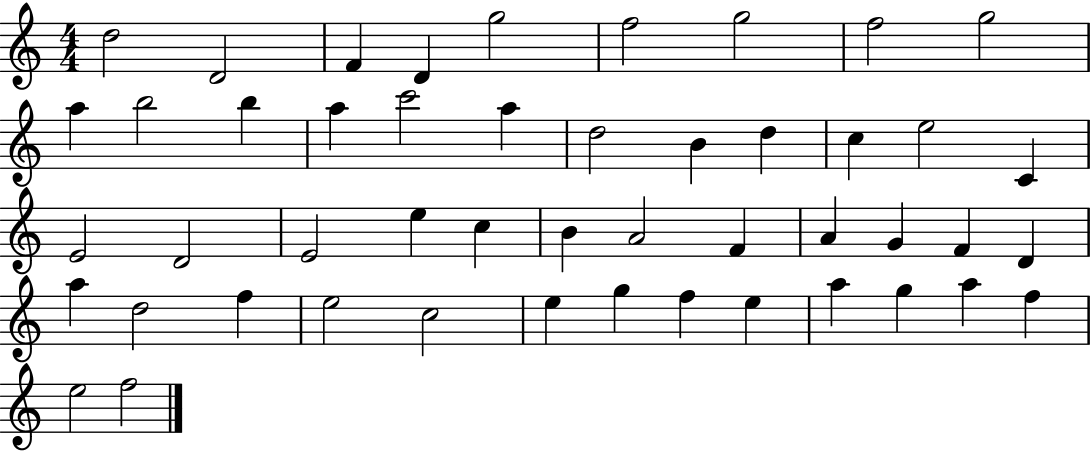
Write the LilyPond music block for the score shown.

{
  \clef treble
  \numericTimeSignature
  \time 4/4
  \key c \major
  d''2 d'2 | f'4 d'4 g''2 | f''2 g''2 | f''2 g''2 | \break a''4 b''2 b''4 | a''4 c'''2 a''4 | d''2 b'4 d''4 | c''4 e''2 c'4 | \break e'2 d'2 | e'2 e''4 c''4 | b'4 a'2 f'4 | a'4 g'4 f'4 d'4 | \break a''4 d''2 f''4 | e''2 c''2 | e''4 g''4 f''4 e''4 | a''4 g''4 a''4 f''4 | \break e''2 f''2 | \bar "|."
}